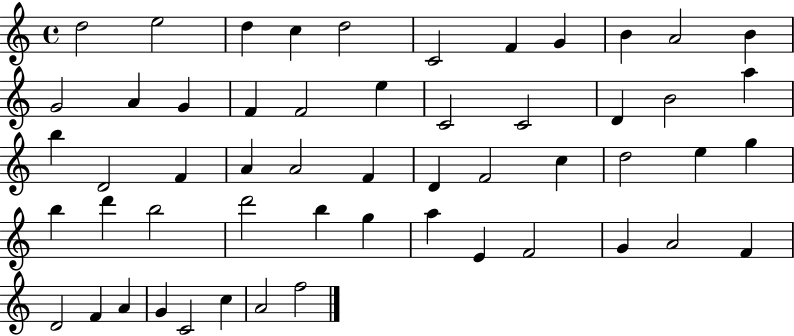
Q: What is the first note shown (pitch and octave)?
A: D5